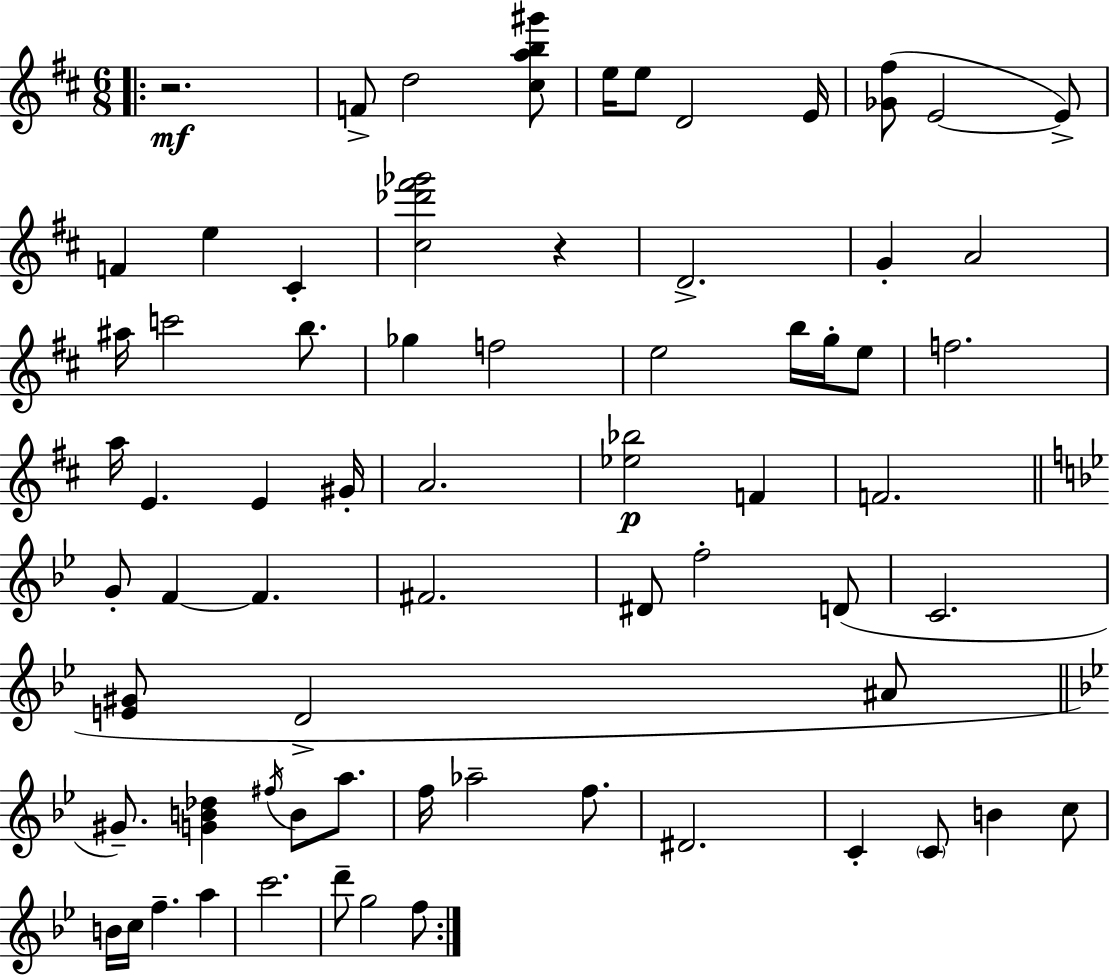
R/h. F4/e D5/h [C#5,A5,B5,G#6]/e E5/s E5/e D4/h E4/s [Gb4,F#5]/e E4/h E4/e F4/q E5/q C#4/q [C#5,Db6,F#6,Gb6]/h R/q D4/h. G4/q A4/h A#5/s C6/h B5/e. Gb5/q F5/h E5/h B5/s G5/s E5/e F5/h. A5/s E4/q. E4/q G#4/s A4/h. [Eb5,Bb5]/h F4/q F4/h. G4/e F4/q F4/q. F#4/h. D#4/e F5/h D4/e C4/h. [E4,G#4]/e D4/h A#4/e G#4/e. [G4,B4,Db5]/q {F#5/s} B4/e A5/e. F5/s Ab5/h F5/e. D#4/h. C4/q C4/e B4/q C5/e B4/s C5/s F5/q. A5/q C6/h. D6/e G5/h F5/e